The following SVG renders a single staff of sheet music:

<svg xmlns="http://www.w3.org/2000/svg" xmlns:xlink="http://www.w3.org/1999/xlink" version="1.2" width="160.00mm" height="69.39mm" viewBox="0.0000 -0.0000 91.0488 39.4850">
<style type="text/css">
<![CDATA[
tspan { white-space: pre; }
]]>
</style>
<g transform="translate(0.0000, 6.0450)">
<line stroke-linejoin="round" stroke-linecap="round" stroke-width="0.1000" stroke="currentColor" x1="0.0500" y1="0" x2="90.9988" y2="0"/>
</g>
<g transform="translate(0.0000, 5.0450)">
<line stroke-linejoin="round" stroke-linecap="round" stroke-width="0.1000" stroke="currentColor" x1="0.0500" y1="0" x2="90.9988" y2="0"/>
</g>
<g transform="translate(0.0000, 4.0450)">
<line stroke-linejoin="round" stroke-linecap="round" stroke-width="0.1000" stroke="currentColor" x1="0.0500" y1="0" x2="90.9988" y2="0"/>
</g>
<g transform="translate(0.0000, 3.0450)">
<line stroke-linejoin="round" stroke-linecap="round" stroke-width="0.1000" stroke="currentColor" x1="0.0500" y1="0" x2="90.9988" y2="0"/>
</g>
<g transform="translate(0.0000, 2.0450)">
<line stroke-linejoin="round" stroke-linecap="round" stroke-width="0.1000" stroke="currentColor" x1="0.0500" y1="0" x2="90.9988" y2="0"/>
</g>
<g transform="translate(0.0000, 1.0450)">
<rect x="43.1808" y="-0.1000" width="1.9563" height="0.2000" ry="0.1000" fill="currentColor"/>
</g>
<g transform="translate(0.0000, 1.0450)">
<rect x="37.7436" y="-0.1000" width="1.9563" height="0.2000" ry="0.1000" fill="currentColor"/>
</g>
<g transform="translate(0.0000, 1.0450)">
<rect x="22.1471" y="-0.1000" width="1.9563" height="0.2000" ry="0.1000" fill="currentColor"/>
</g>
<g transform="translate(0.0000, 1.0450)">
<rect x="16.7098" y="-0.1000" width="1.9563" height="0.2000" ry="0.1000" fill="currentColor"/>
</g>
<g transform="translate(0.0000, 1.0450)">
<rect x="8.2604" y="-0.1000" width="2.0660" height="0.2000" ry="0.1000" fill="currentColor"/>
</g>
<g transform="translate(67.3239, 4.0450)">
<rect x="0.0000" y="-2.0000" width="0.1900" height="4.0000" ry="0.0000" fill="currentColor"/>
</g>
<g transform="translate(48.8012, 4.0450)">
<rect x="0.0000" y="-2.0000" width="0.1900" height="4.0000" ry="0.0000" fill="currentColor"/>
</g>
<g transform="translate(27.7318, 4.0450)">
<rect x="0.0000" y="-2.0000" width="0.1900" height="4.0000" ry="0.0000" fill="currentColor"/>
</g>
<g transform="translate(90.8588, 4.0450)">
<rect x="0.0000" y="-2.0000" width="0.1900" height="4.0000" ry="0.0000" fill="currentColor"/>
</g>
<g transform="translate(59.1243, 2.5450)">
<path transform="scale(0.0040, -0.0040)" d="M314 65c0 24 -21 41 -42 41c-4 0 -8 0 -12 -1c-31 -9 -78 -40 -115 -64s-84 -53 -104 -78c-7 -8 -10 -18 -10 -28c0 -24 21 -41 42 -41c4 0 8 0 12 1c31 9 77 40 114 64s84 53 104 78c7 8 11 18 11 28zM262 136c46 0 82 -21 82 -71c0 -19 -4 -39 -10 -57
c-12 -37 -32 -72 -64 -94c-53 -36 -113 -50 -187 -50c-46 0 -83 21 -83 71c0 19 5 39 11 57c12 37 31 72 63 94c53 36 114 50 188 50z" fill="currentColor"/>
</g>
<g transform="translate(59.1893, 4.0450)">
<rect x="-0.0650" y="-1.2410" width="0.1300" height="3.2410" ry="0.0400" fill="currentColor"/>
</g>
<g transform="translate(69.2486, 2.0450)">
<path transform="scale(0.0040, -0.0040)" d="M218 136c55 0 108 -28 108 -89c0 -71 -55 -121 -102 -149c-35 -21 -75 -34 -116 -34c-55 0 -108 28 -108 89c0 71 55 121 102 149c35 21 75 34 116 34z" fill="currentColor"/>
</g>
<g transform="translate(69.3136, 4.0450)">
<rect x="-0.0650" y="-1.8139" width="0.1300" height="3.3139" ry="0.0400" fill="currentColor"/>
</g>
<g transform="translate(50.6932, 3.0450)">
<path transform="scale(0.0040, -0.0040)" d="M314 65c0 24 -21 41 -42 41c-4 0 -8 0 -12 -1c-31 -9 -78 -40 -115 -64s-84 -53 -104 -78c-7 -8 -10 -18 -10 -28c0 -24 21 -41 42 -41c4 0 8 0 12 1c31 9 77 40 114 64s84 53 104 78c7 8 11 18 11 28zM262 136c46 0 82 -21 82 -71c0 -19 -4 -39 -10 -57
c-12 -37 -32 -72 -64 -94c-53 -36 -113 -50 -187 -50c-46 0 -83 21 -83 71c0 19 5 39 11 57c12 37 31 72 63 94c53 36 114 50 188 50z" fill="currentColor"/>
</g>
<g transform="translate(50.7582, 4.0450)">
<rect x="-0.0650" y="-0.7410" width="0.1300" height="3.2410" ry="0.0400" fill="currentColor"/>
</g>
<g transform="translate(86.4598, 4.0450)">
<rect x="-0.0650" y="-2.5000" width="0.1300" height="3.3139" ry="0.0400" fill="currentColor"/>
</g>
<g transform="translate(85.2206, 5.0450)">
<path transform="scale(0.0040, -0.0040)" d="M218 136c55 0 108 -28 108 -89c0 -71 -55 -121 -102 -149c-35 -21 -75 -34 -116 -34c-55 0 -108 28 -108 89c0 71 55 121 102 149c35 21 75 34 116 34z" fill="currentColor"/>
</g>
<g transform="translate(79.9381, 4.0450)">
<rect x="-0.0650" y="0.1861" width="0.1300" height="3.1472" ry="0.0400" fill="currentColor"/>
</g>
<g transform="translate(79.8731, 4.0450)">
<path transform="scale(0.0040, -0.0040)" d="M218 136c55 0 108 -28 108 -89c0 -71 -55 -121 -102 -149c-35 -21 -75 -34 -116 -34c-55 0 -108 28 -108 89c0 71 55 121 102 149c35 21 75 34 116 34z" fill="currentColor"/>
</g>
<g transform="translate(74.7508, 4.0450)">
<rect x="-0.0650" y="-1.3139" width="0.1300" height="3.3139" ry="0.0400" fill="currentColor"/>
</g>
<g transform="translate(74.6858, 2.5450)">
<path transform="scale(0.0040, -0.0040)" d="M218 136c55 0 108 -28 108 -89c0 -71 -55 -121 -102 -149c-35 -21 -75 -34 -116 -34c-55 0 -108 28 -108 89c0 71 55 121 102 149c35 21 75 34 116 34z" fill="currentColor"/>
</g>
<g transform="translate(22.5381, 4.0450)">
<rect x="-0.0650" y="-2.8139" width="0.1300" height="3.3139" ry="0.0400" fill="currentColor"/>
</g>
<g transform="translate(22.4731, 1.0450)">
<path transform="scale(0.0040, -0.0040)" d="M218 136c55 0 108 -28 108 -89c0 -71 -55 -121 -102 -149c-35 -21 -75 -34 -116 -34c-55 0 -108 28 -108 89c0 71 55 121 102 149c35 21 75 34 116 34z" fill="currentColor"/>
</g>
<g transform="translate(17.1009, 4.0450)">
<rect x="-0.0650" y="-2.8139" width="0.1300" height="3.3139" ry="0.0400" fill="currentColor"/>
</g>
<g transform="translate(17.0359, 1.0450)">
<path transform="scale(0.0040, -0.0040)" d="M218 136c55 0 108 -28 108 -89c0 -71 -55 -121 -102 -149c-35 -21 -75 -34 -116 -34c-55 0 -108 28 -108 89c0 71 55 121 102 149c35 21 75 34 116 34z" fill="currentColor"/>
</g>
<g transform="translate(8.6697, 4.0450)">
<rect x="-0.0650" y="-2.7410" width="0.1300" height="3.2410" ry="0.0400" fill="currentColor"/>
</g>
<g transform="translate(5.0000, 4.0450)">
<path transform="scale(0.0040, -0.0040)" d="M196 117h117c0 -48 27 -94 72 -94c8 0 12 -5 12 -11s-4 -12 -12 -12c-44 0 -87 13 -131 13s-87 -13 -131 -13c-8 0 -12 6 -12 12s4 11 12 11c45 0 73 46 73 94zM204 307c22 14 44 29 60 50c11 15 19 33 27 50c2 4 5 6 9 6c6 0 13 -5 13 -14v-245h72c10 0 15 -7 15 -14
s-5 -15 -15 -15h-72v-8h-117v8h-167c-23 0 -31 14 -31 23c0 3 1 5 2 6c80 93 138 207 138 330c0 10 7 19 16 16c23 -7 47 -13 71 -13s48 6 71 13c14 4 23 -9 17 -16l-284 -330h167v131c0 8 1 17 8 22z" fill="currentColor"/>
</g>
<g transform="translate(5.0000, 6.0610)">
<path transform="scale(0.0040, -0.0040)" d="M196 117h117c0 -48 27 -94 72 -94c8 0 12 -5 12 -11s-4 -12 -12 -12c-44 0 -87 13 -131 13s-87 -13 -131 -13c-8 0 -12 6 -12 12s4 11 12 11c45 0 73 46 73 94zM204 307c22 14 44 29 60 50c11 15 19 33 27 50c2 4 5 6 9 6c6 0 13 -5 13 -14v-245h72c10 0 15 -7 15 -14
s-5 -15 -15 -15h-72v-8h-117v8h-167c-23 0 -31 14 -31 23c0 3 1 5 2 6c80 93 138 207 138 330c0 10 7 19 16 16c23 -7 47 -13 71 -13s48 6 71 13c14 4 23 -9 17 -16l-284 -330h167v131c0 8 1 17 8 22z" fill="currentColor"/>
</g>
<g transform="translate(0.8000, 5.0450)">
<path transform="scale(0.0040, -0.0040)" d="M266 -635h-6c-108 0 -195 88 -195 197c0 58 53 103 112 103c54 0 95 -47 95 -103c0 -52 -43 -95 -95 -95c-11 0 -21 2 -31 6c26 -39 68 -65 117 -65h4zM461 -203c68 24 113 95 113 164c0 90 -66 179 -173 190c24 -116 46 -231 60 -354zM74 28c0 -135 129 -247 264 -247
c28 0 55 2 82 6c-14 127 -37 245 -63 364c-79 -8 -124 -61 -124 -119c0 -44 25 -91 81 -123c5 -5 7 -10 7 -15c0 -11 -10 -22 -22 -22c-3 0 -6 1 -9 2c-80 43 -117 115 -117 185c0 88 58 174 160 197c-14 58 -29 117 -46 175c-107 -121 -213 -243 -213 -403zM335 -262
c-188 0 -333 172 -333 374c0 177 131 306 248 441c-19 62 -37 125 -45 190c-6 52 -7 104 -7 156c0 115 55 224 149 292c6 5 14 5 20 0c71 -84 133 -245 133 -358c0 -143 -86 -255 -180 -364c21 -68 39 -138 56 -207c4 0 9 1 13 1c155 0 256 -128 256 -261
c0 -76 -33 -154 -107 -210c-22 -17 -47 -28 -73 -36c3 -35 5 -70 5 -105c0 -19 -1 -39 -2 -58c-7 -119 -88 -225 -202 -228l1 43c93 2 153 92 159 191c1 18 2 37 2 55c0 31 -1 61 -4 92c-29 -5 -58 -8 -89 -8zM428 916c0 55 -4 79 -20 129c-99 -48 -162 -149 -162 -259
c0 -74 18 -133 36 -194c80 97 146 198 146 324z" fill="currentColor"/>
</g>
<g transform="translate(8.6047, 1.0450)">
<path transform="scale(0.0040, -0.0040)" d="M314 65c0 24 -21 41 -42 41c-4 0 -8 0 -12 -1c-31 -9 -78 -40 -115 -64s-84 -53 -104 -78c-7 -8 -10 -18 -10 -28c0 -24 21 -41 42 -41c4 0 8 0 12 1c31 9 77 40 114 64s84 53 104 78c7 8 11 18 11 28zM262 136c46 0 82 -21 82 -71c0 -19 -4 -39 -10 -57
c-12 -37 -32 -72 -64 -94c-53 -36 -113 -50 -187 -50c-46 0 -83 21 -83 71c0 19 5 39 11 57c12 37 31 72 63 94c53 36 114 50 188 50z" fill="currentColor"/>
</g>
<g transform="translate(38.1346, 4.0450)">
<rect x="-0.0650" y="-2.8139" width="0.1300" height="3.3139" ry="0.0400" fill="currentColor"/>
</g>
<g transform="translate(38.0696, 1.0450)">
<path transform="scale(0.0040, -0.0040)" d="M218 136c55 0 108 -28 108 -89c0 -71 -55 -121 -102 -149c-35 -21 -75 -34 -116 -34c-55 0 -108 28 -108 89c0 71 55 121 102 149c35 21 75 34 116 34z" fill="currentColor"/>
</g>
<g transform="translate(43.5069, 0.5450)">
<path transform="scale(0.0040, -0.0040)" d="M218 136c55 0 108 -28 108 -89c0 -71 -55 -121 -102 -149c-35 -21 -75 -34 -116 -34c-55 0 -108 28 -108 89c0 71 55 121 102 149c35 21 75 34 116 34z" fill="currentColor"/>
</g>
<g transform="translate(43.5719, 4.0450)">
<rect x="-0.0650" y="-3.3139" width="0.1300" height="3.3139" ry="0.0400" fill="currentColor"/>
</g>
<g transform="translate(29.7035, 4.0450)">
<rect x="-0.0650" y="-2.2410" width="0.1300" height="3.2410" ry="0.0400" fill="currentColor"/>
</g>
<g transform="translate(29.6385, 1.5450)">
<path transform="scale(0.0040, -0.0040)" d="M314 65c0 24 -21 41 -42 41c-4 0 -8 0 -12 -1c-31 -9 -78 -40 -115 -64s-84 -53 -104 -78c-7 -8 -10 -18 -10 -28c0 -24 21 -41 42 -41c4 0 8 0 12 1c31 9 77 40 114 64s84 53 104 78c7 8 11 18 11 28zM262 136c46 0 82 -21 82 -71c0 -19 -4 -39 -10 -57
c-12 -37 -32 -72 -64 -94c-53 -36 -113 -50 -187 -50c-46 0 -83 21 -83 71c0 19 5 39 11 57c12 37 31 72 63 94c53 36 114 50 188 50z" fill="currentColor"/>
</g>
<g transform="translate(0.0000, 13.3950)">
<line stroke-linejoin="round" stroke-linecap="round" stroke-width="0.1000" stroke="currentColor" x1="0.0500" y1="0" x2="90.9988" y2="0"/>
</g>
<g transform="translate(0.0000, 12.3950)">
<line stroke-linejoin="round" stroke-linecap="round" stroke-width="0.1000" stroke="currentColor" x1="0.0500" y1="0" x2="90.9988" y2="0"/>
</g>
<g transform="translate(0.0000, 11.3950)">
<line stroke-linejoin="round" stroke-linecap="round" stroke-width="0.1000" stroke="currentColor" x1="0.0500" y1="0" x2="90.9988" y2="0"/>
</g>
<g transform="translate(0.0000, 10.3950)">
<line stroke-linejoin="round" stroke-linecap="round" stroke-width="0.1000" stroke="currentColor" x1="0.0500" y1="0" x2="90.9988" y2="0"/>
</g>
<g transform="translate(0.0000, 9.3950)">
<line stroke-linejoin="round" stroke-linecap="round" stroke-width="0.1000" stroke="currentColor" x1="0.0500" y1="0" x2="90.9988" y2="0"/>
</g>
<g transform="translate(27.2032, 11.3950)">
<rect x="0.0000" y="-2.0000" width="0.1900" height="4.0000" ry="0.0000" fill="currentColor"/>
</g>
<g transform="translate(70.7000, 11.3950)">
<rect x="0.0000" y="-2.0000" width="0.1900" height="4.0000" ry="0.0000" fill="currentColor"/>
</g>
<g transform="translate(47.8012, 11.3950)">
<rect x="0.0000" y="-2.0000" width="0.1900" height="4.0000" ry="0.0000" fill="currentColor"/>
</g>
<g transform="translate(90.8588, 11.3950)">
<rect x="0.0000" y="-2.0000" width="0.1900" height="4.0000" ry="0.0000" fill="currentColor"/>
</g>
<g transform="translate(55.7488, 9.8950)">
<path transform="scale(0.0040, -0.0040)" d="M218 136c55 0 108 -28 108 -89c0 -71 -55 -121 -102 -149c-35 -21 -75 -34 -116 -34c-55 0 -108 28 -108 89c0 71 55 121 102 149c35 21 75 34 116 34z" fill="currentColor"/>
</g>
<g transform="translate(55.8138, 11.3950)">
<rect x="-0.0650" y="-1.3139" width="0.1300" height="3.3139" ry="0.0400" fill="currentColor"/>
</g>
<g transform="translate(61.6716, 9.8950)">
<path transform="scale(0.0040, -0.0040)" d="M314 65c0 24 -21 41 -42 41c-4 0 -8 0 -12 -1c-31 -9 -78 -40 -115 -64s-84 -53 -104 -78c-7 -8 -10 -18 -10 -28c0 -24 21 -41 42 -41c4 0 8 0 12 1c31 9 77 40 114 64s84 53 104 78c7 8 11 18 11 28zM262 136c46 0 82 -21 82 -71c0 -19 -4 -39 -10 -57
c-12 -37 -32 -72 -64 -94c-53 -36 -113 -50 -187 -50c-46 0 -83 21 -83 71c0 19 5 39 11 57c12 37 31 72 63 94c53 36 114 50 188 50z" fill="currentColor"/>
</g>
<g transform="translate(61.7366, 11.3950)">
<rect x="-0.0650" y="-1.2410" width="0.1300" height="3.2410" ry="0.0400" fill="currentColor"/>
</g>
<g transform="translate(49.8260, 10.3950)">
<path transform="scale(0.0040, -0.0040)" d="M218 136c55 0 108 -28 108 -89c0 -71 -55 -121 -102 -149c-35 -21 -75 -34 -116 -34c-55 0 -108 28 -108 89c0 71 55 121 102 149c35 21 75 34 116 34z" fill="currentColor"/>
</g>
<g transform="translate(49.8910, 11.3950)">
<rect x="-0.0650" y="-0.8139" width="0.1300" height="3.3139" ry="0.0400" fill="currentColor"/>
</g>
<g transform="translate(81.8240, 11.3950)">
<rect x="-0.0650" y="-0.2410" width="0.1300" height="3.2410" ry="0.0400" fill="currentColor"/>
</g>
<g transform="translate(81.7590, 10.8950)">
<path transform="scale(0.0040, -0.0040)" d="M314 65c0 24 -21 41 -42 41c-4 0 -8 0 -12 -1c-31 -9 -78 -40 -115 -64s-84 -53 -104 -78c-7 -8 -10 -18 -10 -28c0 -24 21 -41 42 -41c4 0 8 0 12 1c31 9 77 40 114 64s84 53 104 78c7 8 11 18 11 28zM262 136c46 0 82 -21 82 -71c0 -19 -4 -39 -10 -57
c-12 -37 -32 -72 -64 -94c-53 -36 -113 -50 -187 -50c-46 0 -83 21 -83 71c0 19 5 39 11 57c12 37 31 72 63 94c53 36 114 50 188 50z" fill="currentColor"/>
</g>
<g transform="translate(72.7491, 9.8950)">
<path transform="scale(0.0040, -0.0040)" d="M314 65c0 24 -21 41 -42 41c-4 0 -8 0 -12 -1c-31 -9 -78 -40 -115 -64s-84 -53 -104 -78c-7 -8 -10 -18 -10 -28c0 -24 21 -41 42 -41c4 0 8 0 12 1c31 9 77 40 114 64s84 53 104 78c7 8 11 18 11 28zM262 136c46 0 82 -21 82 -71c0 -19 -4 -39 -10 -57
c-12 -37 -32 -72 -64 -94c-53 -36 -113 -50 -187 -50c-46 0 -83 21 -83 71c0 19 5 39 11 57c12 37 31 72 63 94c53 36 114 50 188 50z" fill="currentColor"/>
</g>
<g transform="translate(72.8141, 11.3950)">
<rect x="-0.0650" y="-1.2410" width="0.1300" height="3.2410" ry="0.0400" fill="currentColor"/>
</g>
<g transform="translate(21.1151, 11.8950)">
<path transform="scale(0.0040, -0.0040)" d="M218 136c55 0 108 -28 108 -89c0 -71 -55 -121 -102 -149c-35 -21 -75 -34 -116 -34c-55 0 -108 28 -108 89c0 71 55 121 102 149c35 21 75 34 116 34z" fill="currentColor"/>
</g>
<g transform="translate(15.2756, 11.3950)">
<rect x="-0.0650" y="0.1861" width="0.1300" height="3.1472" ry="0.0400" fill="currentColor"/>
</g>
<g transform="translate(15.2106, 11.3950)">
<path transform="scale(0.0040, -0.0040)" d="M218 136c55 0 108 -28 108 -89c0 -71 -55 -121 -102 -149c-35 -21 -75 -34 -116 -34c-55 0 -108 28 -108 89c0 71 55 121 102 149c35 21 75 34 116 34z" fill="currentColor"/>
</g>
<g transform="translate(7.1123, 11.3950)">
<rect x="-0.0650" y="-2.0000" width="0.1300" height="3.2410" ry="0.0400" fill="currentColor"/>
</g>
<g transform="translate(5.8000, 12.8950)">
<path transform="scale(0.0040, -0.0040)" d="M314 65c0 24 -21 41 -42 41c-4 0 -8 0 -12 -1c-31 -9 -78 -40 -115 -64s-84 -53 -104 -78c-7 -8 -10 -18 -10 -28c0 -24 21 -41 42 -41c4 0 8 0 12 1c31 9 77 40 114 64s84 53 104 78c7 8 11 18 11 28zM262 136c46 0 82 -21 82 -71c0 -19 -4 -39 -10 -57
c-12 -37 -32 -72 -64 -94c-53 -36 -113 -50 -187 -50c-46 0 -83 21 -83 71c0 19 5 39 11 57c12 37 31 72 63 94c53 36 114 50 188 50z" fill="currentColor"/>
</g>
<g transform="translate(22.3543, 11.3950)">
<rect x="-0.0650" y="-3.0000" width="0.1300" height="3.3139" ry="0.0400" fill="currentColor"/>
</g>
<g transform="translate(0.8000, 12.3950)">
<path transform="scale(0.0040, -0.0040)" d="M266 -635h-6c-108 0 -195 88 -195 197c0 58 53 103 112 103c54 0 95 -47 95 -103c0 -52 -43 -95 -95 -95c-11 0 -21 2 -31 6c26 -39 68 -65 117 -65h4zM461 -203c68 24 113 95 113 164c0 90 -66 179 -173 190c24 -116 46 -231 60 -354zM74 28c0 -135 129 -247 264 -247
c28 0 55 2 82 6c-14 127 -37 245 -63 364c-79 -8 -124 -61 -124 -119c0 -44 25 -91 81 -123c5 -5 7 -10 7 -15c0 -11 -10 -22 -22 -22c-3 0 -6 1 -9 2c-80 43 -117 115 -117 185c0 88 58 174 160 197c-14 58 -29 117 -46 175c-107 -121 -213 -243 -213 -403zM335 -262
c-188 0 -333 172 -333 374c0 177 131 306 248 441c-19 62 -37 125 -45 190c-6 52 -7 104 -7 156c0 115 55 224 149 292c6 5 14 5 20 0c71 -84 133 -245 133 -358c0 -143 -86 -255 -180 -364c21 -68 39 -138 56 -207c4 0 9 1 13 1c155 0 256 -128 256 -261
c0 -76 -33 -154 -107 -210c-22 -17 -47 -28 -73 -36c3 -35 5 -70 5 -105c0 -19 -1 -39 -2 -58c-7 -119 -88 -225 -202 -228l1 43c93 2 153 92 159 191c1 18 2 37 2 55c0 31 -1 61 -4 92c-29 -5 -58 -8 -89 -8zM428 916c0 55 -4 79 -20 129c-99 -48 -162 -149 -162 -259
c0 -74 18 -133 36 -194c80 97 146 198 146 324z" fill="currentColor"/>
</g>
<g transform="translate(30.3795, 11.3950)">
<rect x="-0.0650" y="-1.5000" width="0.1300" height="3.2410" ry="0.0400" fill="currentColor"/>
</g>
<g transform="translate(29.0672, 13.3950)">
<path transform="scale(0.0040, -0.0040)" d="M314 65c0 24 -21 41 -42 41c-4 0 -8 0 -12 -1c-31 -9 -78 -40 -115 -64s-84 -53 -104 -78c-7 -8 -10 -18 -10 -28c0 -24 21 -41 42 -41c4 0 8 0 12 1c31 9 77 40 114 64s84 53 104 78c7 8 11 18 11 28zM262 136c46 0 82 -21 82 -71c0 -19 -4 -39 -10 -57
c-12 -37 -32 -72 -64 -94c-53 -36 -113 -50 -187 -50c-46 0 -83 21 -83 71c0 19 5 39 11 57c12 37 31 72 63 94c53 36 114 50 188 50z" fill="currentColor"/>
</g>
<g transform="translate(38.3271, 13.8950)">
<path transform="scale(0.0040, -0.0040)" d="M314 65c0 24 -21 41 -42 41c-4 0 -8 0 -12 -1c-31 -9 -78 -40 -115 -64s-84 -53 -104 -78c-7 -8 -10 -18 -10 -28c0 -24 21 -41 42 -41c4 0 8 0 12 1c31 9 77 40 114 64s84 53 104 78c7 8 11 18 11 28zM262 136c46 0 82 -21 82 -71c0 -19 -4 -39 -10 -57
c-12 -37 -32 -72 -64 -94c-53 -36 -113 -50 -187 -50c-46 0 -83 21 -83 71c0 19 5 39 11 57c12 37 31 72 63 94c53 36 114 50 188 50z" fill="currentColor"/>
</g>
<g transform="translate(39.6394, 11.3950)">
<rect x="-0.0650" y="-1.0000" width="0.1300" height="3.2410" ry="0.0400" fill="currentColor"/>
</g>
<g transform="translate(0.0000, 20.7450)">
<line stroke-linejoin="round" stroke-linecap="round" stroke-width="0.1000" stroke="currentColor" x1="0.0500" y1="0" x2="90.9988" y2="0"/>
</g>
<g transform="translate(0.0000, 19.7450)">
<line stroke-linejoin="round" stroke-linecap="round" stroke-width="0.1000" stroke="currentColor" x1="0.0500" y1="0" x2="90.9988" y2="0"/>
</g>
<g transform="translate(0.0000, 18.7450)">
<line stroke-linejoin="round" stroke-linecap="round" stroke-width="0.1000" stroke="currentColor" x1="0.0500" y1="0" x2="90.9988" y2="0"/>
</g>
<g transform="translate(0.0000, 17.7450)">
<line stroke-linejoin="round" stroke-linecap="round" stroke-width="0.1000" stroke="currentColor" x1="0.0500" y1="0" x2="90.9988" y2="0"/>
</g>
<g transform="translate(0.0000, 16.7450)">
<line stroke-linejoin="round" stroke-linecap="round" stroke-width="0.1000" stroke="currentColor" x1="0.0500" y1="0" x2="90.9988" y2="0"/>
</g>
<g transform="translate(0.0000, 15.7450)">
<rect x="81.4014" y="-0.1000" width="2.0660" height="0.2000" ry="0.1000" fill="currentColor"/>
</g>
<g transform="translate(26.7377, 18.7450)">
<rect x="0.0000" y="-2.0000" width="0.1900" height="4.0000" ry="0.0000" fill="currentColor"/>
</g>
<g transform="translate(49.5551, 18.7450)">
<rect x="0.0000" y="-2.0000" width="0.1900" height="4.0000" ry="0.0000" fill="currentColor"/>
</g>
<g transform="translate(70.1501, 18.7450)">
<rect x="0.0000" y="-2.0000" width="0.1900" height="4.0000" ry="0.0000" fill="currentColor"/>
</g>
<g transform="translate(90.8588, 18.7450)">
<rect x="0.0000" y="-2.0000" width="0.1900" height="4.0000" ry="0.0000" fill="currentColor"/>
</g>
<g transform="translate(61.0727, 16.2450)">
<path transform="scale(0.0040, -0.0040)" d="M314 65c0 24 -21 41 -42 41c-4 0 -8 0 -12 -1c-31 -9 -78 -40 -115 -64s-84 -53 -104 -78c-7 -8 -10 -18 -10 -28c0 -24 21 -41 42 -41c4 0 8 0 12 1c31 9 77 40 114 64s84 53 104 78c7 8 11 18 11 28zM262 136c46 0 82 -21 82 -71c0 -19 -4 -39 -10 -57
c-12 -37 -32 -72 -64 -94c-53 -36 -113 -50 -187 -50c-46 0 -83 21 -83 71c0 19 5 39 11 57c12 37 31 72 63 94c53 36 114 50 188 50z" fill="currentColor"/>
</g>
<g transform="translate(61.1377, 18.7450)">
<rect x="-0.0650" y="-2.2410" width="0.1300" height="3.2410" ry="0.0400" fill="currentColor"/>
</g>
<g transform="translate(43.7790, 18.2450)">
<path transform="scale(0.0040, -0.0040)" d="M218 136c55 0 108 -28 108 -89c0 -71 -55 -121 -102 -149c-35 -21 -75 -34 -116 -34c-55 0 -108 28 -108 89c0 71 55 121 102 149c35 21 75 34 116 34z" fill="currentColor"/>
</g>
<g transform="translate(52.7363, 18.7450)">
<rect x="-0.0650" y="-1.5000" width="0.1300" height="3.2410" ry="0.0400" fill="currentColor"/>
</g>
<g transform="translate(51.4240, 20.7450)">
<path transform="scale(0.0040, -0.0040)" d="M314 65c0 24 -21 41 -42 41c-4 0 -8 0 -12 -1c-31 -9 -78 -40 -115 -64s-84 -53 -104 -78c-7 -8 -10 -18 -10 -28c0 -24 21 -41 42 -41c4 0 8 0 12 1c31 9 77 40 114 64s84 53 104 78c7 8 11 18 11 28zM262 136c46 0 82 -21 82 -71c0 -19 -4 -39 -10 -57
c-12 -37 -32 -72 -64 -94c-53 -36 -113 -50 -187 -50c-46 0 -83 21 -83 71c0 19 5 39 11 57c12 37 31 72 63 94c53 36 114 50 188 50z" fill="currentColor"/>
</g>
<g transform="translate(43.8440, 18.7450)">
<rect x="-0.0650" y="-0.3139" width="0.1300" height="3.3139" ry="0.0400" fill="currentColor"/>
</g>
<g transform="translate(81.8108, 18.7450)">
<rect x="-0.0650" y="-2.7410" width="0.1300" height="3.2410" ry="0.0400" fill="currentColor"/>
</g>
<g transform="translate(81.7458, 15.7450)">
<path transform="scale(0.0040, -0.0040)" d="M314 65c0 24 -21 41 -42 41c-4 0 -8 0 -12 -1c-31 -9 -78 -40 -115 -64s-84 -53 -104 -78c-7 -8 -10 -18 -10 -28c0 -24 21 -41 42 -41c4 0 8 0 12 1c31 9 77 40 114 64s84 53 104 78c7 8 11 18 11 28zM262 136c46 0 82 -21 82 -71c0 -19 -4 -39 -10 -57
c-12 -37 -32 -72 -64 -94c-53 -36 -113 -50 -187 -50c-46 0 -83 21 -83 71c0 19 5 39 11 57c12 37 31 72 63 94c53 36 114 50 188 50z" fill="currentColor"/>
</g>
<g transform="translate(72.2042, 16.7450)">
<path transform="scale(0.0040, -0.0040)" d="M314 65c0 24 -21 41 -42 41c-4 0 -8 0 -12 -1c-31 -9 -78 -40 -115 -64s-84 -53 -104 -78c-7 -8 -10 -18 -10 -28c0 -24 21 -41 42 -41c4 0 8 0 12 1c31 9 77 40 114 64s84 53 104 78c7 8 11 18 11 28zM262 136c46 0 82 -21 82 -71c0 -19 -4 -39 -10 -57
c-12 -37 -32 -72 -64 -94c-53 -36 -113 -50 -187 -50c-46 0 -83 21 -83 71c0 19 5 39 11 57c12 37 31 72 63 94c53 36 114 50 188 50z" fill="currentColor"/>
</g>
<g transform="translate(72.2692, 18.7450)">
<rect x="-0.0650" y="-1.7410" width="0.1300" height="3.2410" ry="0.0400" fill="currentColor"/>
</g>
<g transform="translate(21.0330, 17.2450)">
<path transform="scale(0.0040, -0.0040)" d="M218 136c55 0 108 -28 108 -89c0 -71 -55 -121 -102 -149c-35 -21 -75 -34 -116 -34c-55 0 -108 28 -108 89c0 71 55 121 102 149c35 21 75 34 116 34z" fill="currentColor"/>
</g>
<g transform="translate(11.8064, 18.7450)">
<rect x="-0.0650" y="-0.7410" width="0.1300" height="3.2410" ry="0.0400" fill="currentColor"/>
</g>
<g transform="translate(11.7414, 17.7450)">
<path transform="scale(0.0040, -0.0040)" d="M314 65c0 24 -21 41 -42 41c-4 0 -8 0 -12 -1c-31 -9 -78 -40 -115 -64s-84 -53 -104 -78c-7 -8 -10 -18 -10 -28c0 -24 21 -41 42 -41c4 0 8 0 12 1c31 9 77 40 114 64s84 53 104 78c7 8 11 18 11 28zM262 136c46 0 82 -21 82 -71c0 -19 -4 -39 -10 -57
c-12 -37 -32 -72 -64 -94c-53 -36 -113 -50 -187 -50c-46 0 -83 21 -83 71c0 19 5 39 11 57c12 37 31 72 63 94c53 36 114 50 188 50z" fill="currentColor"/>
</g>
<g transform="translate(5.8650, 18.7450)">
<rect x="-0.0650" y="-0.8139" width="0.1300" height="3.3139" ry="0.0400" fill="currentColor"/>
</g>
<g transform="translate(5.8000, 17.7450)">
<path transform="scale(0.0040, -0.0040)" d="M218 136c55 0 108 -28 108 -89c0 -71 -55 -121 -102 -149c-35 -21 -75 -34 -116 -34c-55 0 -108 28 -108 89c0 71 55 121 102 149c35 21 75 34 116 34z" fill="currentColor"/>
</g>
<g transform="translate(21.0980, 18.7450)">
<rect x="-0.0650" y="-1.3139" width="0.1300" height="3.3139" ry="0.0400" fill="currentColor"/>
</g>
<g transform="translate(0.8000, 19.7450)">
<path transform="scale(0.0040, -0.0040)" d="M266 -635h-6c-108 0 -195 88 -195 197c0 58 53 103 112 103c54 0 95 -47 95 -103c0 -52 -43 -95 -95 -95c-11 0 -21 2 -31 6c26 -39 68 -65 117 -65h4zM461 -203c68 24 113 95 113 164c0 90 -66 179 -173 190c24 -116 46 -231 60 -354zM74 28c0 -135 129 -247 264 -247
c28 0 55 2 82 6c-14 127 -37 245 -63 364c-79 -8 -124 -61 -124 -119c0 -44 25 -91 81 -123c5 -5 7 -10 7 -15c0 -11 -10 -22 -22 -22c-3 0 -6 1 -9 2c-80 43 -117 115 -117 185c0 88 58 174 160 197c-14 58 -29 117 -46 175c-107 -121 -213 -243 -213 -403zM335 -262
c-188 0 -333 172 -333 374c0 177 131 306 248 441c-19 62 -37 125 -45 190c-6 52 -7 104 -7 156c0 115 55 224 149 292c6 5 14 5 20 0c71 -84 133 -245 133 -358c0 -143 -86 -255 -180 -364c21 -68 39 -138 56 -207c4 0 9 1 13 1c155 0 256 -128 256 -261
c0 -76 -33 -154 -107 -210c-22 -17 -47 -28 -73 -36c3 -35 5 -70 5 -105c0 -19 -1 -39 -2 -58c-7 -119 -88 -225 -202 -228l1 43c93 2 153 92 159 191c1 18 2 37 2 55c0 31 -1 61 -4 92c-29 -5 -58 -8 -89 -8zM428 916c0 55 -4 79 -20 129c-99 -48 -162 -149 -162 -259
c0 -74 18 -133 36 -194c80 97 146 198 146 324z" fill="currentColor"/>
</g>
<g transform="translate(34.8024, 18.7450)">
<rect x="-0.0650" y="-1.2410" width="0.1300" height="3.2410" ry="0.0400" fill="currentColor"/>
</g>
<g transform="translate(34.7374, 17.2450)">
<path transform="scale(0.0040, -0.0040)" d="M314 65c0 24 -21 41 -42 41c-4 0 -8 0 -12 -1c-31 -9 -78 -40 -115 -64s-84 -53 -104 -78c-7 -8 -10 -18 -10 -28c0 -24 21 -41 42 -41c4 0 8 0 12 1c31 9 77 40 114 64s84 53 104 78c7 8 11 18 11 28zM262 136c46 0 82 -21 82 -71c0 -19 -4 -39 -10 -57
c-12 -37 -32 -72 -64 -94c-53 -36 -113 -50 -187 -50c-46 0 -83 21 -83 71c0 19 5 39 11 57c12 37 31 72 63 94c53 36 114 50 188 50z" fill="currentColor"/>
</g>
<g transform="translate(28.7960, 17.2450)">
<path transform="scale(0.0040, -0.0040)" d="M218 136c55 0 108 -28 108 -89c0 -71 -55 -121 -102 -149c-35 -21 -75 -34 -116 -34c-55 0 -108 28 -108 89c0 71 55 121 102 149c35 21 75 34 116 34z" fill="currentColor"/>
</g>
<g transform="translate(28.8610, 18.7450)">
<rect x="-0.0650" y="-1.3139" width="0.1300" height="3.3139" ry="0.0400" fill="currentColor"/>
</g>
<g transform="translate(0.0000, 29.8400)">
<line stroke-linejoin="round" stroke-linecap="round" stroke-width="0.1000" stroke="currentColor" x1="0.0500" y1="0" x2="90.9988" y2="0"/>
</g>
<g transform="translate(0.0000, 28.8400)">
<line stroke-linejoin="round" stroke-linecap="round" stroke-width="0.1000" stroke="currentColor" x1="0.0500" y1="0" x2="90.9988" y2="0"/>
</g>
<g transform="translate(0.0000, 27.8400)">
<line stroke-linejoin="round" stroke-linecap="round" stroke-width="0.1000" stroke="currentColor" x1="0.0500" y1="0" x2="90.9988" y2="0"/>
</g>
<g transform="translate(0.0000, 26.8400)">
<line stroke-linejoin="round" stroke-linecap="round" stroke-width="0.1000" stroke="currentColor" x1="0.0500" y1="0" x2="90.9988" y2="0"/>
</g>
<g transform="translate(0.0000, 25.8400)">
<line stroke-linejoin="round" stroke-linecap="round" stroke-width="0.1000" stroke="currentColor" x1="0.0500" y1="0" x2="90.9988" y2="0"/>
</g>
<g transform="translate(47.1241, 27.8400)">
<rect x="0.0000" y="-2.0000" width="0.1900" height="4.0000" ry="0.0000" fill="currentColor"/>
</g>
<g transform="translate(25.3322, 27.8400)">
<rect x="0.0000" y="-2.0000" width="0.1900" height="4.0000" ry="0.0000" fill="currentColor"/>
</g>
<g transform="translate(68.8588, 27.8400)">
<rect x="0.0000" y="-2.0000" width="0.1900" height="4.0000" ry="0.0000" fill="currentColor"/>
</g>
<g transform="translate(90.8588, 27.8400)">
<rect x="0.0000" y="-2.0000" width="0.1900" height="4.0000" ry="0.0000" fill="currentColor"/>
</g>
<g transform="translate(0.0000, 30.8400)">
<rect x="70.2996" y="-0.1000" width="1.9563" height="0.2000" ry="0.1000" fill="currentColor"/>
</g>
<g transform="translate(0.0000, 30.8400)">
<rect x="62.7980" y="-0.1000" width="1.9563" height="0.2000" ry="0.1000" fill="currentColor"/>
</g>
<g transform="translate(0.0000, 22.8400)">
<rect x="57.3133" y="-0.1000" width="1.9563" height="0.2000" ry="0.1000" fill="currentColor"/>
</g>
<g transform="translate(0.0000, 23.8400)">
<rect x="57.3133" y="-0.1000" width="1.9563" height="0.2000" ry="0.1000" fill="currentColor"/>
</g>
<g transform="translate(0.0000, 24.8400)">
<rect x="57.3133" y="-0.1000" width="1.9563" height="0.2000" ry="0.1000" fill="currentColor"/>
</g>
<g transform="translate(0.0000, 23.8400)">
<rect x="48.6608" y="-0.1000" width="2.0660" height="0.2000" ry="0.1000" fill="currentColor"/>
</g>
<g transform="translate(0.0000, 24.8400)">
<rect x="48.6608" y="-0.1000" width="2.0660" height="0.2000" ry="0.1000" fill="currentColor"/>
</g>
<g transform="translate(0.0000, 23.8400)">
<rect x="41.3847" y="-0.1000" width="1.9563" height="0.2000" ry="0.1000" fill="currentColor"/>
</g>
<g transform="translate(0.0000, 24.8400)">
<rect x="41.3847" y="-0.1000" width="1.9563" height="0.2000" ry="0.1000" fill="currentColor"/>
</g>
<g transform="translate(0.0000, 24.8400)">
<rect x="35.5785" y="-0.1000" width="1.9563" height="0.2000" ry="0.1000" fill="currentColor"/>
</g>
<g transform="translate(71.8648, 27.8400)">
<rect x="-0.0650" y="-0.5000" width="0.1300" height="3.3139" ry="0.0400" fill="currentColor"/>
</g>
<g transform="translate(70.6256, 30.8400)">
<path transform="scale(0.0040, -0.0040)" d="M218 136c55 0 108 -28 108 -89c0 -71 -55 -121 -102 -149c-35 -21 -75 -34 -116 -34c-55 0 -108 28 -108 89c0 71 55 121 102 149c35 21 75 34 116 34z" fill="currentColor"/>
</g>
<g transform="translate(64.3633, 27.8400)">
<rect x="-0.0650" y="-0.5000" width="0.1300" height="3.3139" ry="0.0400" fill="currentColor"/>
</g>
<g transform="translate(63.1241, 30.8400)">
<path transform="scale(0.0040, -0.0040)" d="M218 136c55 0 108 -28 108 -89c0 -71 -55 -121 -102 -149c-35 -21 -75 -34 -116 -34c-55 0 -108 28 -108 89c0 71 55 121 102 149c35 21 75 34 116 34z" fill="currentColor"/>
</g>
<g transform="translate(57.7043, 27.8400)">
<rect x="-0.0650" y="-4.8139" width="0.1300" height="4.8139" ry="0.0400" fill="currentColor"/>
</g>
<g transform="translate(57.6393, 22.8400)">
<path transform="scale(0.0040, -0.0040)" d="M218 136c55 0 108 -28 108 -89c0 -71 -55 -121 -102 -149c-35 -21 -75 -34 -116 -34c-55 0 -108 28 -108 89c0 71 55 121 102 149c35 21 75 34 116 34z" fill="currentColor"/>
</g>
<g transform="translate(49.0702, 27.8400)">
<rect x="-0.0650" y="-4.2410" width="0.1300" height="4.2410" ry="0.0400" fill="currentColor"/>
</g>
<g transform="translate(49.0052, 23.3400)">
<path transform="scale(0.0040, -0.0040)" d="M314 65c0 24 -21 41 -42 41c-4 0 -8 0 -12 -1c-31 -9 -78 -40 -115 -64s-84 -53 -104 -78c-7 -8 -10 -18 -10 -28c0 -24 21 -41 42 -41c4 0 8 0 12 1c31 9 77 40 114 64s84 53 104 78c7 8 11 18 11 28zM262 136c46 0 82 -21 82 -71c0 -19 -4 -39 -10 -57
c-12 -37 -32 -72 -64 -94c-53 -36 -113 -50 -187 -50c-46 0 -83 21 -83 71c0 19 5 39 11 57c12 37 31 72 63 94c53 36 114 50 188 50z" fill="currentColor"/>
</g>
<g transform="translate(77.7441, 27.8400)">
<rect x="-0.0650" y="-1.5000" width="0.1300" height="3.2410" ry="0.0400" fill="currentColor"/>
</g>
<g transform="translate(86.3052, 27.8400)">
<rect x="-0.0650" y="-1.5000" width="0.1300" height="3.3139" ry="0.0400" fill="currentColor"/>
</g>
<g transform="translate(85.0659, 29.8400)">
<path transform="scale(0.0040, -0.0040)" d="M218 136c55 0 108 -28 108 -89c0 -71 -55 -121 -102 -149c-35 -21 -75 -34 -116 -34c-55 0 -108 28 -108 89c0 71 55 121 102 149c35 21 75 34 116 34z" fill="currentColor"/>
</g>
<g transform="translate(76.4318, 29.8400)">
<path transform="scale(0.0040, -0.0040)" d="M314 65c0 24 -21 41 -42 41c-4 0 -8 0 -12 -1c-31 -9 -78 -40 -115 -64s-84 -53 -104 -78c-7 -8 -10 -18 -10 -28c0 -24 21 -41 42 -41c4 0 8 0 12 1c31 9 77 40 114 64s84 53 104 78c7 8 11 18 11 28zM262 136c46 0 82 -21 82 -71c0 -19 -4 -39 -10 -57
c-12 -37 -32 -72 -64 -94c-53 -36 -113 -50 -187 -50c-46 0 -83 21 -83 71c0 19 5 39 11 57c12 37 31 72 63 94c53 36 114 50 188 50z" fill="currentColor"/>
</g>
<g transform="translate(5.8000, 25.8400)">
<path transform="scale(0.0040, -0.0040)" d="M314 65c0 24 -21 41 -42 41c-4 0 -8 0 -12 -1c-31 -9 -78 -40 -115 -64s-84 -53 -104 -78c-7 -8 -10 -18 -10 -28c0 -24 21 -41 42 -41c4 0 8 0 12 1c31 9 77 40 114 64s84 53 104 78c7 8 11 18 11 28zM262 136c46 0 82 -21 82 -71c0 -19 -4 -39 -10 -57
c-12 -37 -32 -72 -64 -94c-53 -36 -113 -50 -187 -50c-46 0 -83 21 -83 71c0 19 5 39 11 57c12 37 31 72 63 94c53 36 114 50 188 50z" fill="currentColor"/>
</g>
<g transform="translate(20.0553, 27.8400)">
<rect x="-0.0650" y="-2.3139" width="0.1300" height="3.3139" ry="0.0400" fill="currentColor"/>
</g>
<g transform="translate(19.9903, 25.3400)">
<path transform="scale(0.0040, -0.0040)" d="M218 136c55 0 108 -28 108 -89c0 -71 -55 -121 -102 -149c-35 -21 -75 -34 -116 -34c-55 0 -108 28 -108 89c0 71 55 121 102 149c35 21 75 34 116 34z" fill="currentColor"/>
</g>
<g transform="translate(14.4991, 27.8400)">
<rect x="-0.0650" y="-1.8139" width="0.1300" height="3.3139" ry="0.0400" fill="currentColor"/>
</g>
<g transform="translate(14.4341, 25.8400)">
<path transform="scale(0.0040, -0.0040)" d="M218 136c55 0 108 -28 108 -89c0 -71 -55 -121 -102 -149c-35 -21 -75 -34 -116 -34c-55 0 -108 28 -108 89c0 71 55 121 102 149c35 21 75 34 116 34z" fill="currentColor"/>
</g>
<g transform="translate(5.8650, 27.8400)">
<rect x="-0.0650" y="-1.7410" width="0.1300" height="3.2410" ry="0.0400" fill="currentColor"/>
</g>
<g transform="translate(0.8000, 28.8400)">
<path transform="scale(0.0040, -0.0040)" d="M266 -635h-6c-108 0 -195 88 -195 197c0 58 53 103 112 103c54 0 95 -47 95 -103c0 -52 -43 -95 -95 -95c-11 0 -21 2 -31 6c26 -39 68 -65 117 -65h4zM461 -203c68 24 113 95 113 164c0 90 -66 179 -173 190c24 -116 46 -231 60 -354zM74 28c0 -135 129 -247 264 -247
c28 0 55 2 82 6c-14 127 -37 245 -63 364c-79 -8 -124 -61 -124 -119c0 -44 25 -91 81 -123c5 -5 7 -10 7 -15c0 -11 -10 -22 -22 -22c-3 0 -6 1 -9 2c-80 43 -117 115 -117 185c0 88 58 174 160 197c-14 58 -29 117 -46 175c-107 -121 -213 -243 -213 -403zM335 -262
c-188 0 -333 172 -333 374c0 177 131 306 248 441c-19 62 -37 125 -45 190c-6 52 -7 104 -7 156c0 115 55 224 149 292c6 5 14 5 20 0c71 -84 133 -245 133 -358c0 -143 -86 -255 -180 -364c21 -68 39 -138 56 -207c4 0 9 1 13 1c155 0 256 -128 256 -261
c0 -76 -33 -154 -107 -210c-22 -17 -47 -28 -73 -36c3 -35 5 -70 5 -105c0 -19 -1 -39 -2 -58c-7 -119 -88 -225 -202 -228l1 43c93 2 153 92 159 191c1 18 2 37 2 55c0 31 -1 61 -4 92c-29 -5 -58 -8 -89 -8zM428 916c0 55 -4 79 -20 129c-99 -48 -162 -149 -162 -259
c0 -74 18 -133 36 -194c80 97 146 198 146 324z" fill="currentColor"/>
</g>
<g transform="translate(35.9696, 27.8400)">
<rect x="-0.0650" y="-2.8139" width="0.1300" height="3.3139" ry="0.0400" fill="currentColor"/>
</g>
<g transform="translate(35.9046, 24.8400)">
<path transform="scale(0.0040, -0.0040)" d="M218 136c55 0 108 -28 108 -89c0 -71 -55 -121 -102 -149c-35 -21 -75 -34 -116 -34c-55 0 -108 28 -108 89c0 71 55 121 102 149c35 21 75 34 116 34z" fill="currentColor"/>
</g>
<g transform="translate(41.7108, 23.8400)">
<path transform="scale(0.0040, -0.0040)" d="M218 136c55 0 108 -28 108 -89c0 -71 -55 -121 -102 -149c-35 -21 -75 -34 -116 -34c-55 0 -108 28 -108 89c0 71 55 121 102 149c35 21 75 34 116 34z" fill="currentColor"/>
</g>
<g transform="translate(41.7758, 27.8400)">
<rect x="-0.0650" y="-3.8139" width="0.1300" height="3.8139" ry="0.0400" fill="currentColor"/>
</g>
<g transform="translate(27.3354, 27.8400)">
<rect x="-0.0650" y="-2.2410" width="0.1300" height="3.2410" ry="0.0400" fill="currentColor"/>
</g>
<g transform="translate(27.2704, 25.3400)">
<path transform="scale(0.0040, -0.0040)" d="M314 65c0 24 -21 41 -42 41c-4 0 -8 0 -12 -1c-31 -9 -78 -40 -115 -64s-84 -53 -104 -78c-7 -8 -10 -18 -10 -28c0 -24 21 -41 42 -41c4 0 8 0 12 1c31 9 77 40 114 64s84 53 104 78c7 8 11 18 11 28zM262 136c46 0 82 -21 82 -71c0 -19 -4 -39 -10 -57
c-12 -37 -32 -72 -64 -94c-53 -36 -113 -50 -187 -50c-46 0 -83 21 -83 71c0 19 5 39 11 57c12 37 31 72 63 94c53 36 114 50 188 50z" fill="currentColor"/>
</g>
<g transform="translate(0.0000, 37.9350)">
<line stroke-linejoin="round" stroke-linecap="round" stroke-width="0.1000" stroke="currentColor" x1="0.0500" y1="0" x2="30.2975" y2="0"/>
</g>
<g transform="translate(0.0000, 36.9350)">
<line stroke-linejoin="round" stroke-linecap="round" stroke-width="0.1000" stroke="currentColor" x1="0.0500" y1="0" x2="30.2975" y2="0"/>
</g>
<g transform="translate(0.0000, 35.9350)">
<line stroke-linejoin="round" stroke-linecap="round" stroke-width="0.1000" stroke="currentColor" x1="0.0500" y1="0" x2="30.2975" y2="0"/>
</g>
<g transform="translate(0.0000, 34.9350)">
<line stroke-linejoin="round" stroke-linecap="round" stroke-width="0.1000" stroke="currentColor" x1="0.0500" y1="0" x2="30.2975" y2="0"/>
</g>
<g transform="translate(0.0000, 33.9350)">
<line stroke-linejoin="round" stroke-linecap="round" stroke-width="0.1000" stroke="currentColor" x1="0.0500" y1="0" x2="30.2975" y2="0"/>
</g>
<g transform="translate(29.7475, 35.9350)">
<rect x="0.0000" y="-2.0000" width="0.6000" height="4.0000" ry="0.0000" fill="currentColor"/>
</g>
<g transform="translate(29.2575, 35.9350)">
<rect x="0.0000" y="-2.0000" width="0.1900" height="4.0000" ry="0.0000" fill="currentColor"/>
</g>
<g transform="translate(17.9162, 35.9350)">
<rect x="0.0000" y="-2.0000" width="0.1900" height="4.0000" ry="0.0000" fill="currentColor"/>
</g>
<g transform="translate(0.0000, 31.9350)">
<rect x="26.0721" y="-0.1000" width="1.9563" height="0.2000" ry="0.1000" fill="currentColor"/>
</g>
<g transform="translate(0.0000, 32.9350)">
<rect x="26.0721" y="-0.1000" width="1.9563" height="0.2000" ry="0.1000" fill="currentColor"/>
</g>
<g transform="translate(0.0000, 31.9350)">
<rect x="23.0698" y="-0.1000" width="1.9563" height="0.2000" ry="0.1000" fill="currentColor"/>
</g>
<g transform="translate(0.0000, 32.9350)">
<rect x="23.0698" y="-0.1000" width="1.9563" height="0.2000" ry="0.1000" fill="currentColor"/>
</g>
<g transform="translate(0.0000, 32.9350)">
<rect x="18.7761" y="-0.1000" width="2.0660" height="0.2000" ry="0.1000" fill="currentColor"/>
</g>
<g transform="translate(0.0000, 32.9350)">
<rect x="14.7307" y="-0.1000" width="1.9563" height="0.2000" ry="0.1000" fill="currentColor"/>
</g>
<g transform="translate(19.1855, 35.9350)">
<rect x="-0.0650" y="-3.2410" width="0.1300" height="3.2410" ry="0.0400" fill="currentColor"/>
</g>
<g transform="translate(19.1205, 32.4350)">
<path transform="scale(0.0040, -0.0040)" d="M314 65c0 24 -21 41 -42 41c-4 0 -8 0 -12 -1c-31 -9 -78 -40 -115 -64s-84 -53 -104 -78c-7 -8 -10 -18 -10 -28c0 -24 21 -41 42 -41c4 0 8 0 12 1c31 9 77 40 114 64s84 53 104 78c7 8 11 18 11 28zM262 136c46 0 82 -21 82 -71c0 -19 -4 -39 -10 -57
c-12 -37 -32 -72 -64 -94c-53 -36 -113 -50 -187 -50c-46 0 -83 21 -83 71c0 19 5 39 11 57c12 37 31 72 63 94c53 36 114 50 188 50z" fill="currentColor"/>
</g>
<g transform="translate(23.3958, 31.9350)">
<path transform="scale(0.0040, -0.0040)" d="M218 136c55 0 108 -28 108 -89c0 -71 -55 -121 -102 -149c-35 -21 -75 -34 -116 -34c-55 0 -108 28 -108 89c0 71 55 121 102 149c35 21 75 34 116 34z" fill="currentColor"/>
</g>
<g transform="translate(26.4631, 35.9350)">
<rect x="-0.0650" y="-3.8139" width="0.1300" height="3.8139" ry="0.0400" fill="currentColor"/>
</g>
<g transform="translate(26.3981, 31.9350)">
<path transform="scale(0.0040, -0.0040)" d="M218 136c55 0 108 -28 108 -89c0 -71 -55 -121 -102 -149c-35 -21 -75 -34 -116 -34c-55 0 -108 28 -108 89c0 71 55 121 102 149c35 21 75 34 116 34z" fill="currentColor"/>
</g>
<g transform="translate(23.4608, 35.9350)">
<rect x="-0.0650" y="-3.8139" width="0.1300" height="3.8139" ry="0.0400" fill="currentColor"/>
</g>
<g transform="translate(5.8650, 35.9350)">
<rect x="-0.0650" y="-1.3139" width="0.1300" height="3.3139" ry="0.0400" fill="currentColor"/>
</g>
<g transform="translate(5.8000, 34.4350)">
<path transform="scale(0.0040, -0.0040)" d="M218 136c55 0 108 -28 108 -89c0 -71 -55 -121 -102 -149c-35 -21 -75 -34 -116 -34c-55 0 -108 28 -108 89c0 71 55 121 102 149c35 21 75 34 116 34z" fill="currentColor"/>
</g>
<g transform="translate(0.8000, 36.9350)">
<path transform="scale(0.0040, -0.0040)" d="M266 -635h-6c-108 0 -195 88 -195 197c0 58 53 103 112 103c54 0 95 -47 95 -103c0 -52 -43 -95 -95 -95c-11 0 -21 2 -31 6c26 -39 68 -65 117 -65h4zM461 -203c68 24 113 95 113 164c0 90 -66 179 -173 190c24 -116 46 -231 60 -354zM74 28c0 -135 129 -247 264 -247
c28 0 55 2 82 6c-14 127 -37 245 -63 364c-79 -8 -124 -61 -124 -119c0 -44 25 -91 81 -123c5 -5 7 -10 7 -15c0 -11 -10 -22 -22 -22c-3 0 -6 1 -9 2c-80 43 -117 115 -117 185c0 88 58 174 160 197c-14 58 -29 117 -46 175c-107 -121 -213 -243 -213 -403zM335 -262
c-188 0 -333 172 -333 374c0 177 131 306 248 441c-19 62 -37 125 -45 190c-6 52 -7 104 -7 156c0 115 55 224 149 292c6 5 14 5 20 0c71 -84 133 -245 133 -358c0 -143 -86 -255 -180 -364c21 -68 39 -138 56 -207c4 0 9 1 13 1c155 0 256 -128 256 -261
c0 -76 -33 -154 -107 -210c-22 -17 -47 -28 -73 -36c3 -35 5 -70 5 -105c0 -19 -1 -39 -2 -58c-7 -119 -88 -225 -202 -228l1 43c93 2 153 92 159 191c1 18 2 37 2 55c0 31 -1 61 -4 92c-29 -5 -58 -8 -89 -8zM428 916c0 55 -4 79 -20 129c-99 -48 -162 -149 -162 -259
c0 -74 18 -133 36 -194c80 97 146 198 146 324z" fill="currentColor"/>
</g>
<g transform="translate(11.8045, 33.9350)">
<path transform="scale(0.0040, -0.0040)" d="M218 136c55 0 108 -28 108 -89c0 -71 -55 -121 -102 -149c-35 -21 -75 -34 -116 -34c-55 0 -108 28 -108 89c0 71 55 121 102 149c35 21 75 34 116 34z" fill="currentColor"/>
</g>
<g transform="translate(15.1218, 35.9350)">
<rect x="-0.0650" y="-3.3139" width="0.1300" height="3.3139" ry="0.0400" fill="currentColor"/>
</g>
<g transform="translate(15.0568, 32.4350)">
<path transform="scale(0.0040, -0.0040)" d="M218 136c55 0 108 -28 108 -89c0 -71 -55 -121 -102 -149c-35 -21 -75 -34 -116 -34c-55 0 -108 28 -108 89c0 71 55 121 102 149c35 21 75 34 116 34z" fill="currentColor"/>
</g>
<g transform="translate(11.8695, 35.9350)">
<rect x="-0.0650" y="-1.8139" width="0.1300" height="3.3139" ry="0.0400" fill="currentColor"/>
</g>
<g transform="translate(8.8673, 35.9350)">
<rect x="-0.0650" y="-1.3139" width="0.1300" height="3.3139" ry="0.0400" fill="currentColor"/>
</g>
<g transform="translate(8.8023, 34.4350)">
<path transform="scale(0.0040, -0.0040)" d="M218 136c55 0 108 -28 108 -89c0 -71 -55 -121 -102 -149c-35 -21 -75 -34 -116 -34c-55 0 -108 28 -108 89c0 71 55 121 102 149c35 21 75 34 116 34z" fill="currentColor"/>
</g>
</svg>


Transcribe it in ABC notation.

X:1
T:
M:4/4
L:1/8
K:C
a4 a2 a2 | g4 a2 b2 | d4 e4 | f2 e2 B2 G2 |
F4 B2 A2 | E4 D4 | d2 e2 e4 | e4 c4 |
d2 d4 e2 | e2 e4 c2 | E4 g4 | f4 a4 |
f4 f2 g2 | g4 a2 c'2 | d'4 e'2 C2 | C2 E4 E2 |
e2 e2 f2 b2 | b4 c'2 c'2 |]